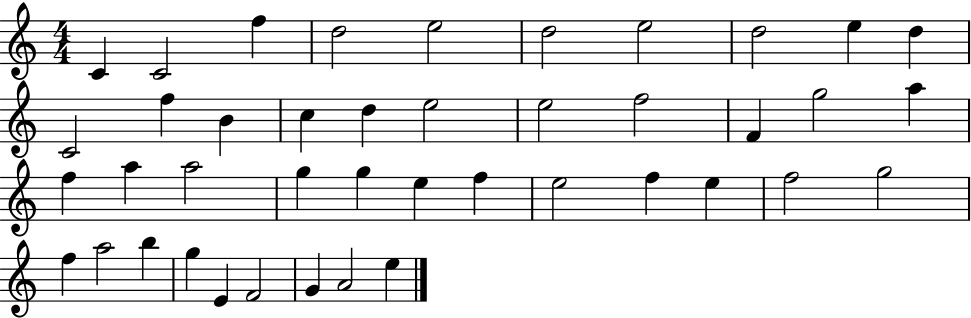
C4/q C4/h F5/q D5/h E5/h D5/h E5/h D5/h E5/q D5/q C4/h F5/q B4/q C5/q D5/q E5/h E5/h F5/h F4/q G5/h A5/q F5/q A5/q A5/h G5/q G5/q E5/q F5/q E5/h F5/q E5/q F5/h G5/h F5/q A5/h B5/q G5/q E4/q F4/h G4/q A4/h E5/q